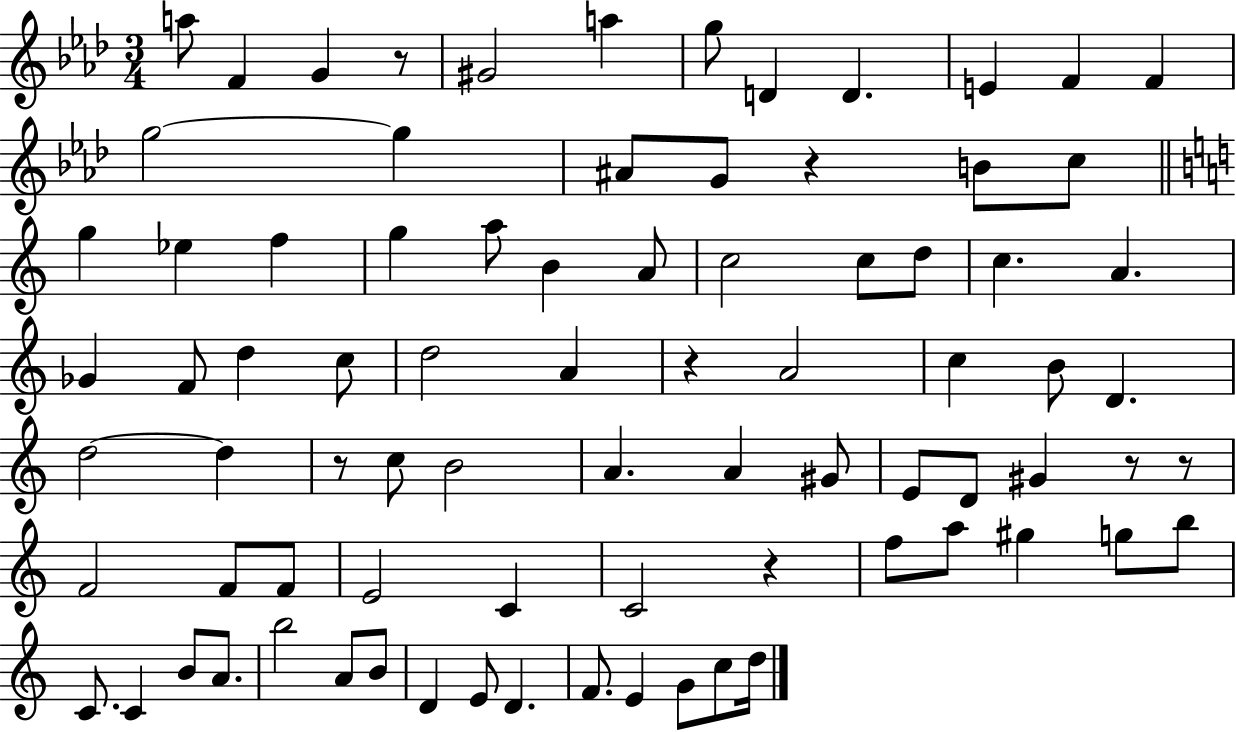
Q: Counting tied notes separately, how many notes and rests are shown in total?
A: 82